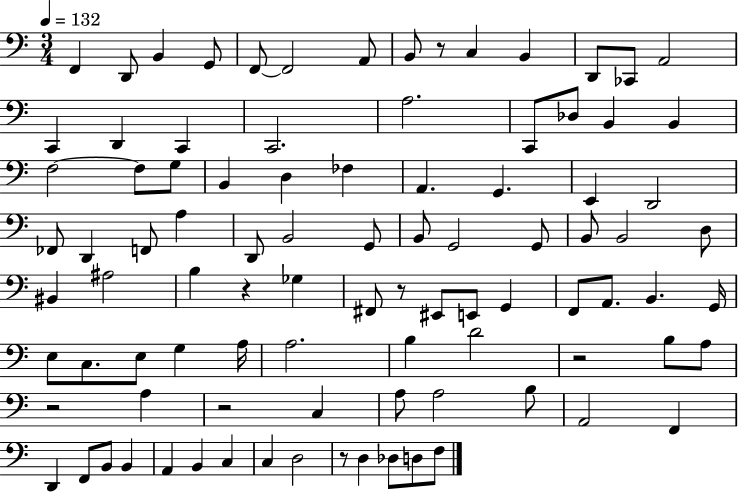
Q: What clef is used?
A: bass